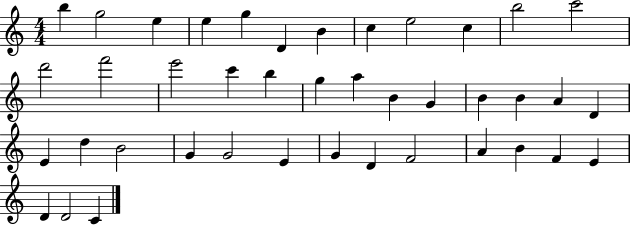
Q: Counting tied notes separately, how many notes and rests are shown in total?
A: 41